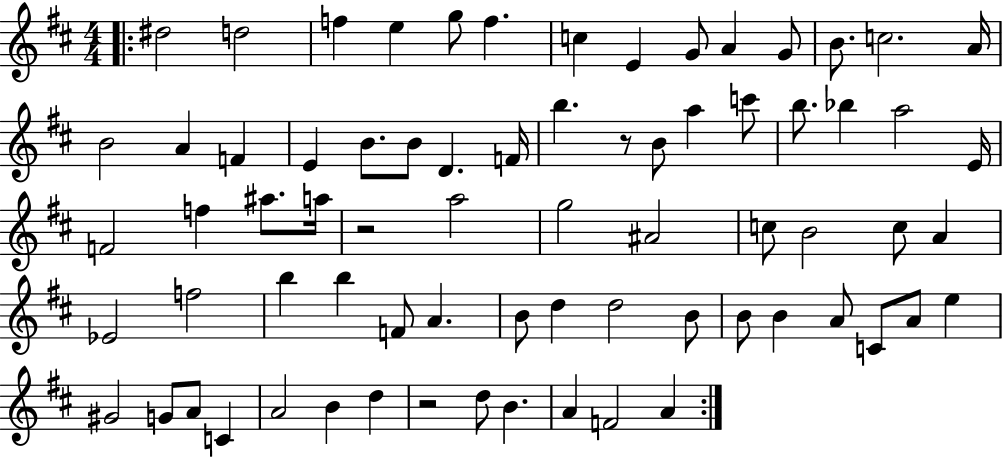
{
  \clef treble
  \numericTimeSignature
  \time 4/4
  \key d \major
  \repeat volta 2 { \bar ".|:" dis''2 d''2 | f''4 e''4 g''8 f''4. | c''4 e'4 g'8 a'4 g'8 | b'8. c''2. a'16 | \break b'2 a'4 f'4 | e'4 b'8. b'8 d'4. f'16 | b''4. r8 b'8 a''4 c'''8 | b''8. bes''4 a''2 e'16 | \break f'2 f''4 ais''8. a''16 | r2 a''2 | g''2 ais'2 | c''8 b'2 c''8 a'4 | \break ees'2 f''2 | b''4 b''4 f'8 a'4. | b'8 d''4 d''2 b'8 | b'8 b'4 a'8 c'8 a'8 e''4 | \break gis'2 g'8 a'8 c'4 | a'2 b'4 d''4 | r2 d''8 b'4. | a'4 f'2 a'4 | \break }
}